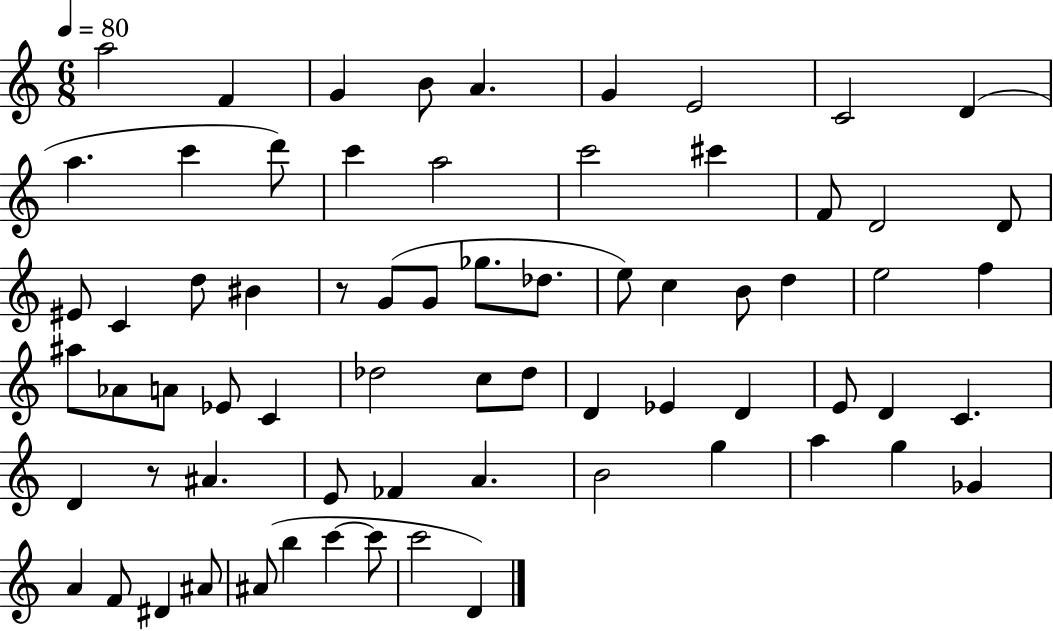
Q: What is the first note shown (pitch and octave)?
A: A5